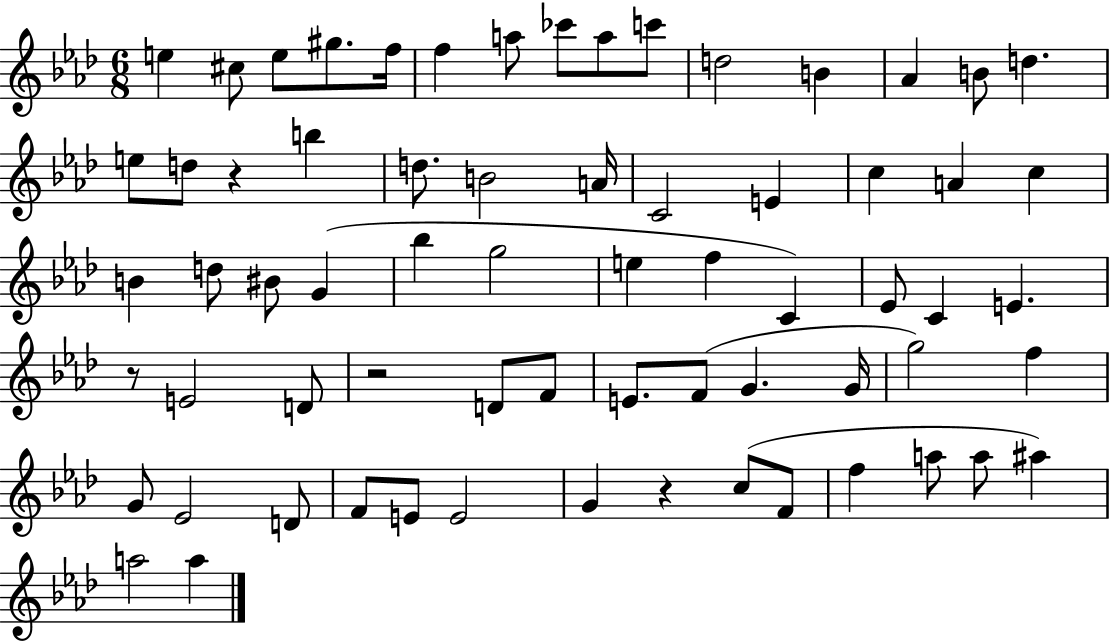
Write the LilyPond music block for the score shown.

{
  \clef treble
  \numericTimeSignature
  \time 6/8
  \key aes \major
  e''4 cis''8 e''8 gis''8. f''16 | f''4 a''8 ces'''8 a''8 c'''8 | d''2 b'4 | aes'4 b'8 d''4. | \break e''8 d''8 r4 b''4 | d''8. b'2 a'16 | c'2 e'4 | c''4 a'4 c''4 | \break b'4 d''8 bis'8 g'4( | bes''4 g''2 | e''4 f''4 c'4) | ees'8 c'4 e'4. | \break r8 e'2 d'8 | r2 d'8 f'8 | e'8. f'8( g'4. g'16 | g''2) f''4 | \break g'8 ees'2 d'8 | f'8 e'8 e'2 | g'4 r4 c''8( f'8 | f''4 a''8 a''8 ais''4) | \break a''2 a''4 | \bar "|."
}